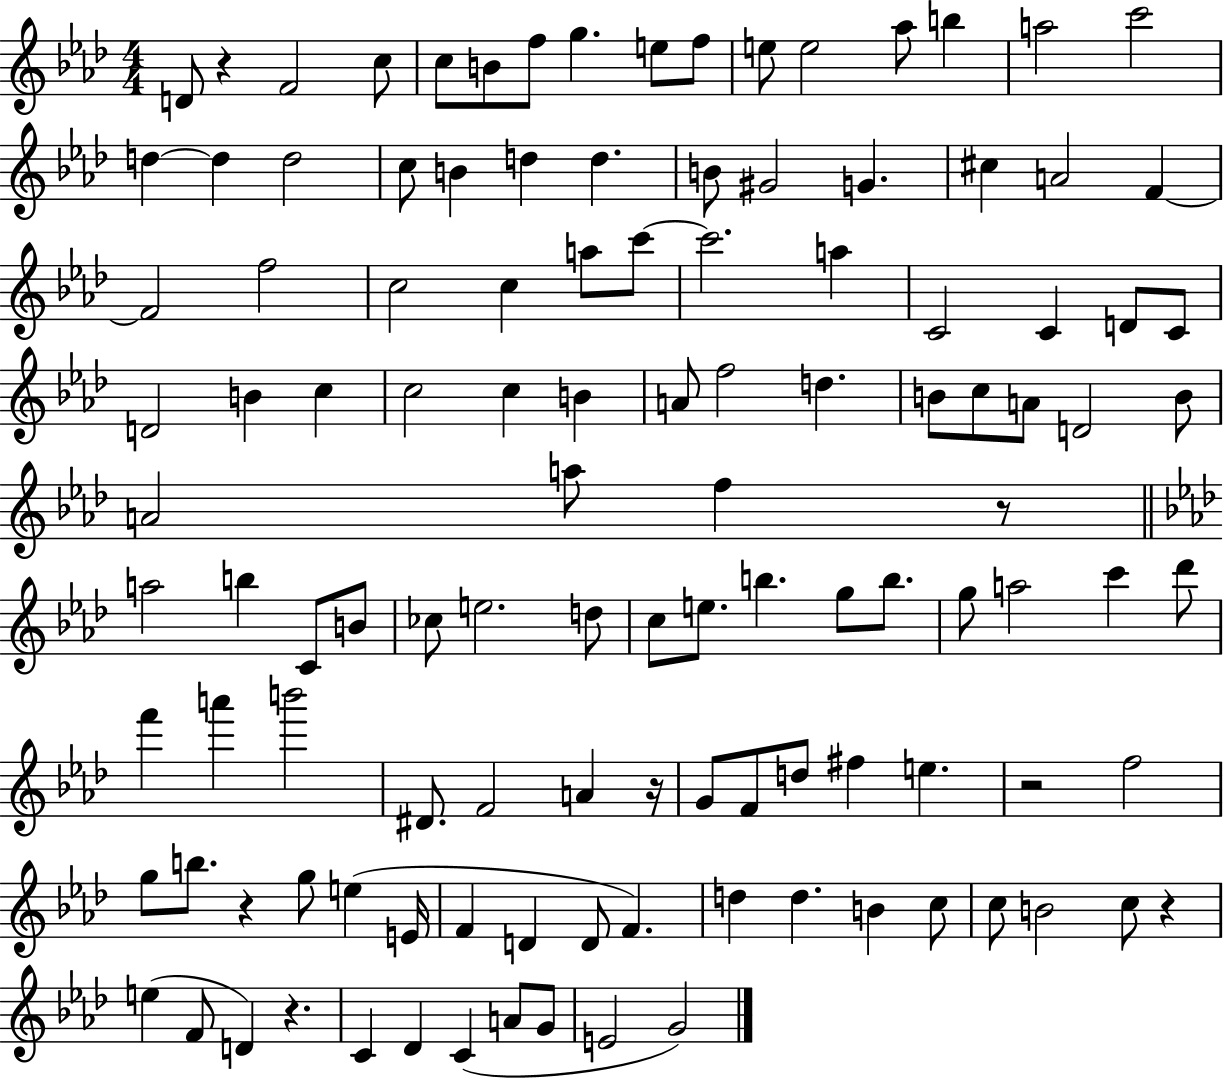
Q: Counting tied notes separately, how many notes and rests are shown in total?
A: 118